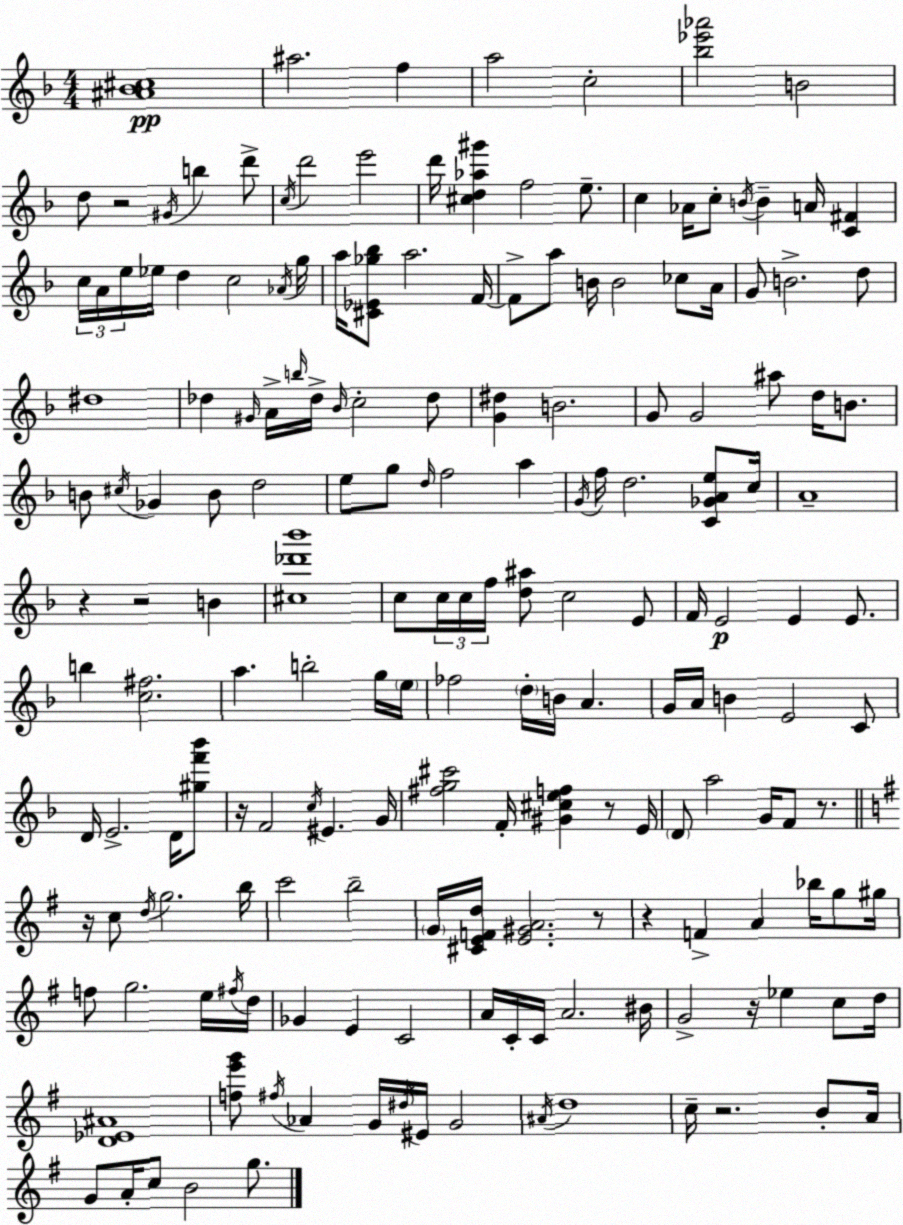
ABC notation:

X:1
T:
M:4/4
L:1/8
K:F
!pp![^AB^c]8 | ^a6 f2 | a4 .c4 | [b_e'_a']4 =B4 |
d z4 {/^G/2} =b2 !accent!d' | {/c/2} d'4 e'4 | d'/2 [^cd_a^g']2 f4 !tenuto!e3/2 | c2 _A/2 .c {/=B/2} !tenuto!=B2 =A/2 [C^F]2 |
(3c/2 A/2 e/2 _e/2 d2 c4 {/_A/2} g/2 | a/2 [^C_E_gb] a6 F/2- | !accent!F a =B/2 =B4 _c A/2 | G !accent!=B6 d |
^d8 | _d2 {^G/2} !accent!A/2 {=b/2} !accent!_d/2 {_B/2} .c4 _d | [G^d]2 =B6 | G G4 ^a d/2 =B3/2 |
=B {/^c/2} _G2 =B d4 | e g {d/2} f4 a2 | {/G/2} f/2 d6 [C_GAe] c/2 | !tenuto!A8 |
z2 z4 =B2 | [^c_d'b']8 | c (3c/2 c/2 f/2 [d^a] c4 E | F/2 !p!E4 E2 E3/2 |
=b2 [c^f]6 | a3 .=b4 g/2 e/2 | _f4 .d/2 =B/2 A3 | G/2 A/2 =B2 E4 C |
D/2 !accent!E6 D/2 [^gf'b'] | z/2 F4 {/c/2} ^E3 G/2 | [^fg^c']4 .=F/2 [^G^ce=f]2 z E/2 | D a4 G/2 F z3/2 ||
K:G
z/2 c {/d/2} g6 b/2 | c'4 !tenuto!b4 | G/2 [^CE=Fd]/2 [E^GA]6 z | z2 !accent!=F2 A2 _b/2 g ^g/2 |
=f g6 e/2 {/^f/2} d/2 | _G2 E2 C4 | A/2 .C/2 C/2 A6 ^B/2 | !accent!G4 z/2 _e2 c d/2 |
[D_E^A]8 | [=fe'g'] {/^f/2} _A2 G/2 {/^d/2} ^E/2 G4 | {/^A/2} d8 | !tenuto!c/2 z6 .B A/2 |
G .A/2 c B4 g3/2 |]